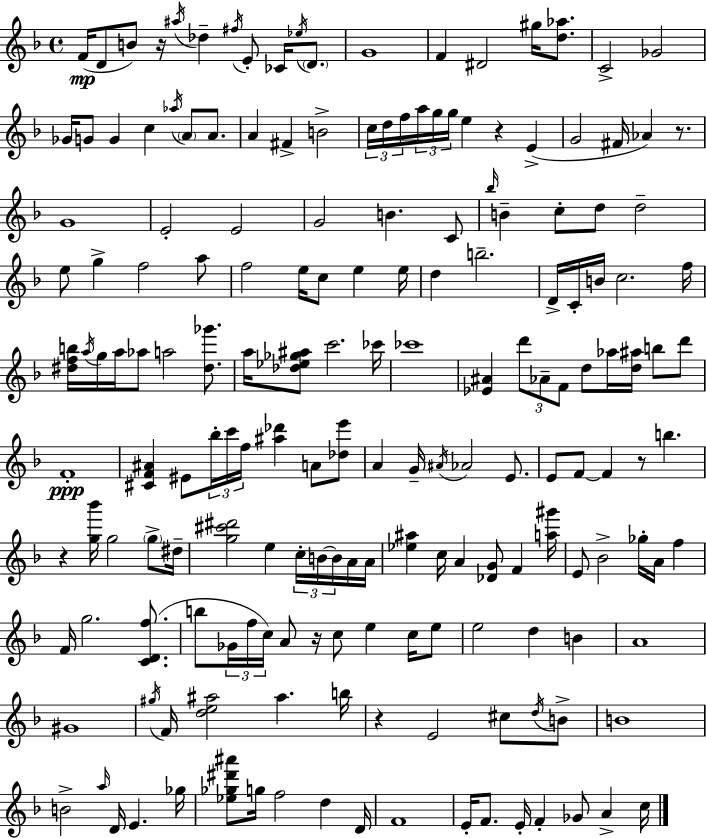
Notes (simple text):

F4/s D4/e B4/e R/s {A#5/s} Db5/q {F#5/s} E4/e Cb4/s {Eb5/s} D4/e. G4/w F4/q D#4/h G#5/s [D5,Ab5]/e. C4/h Gb4/h Gb4/s G4/e G4/q C5/q {Ab5/s} A4/e A4/e. A4/q F#4/q B4/h 3(C5/s D5/s F5/s) 3(A5/s G5/s G5/s) E5/q R/q E4/q G4/h F#4/s Ab4/q R/e. G4/w E4/h E4/h G4/h B4/q. C4/e {Bb5/s} B4/q C5/e D5/e D5/h E5/e G5/q F5/h A5/e F5/h E5/s C5/e E5/q E5/s D5/q B5/h. D4/s C4/s B4/s C5/h. F5/s [D#5,F5,B5]/s {A5/s} G5/s A5/s Ab5/e A5/h [D#5,Gb6]/e. A5/s [Db5,Eb5,Gb5,A#5]/e C6/h. Cb6/s Cb6/w [Eb4,A#4]/q 3(D6/e Ab4/e F4/e) D5/e Ab5/s [D5,A#5]/s B5/e D6/e F4/w [C#4,F4,A#4]/q E#4/e 3(Bb5/s C6/s F5/s) [A#5,Db6]/q A4/e [Db5,E6]/e A4/q G4/s {A#4/s} Ab4/h E4/e. E4/e F4/e F4/q R/e B5/q. R/q [G5,Bb6]/s G5/h G5/e D#5/s [G5,C#6,D#6]/h E5/q 3(C5/s B4/s B4/s) A4/s A4/s [Eb5,A#5]/q C5/s A4/q [Db4,G4]/e F4/q [A5,G#6]/s E4/e Bb4/h Gb5/s A4/s F5/q F4/s G5/h. [C4,D4,F5]/e. B5/e 3(Gb4/s F5/s C5/s) A4/e R/s C5/e E5/q C5/s E5/e E5/h D5/q B4/q A4/w G#4/w {G#5/s} F4/s [D5,E5,A#5]/h A#5/q. B5/s R/q E4/h C#5/e {D5/s} B4/e B4/w B4/h {A5/s} D4/s E4/q. Gb5/s [Eb5,Gb5,D#6,A#6]/e G5/s F5/h D5/q D4/s F4/w E4/s F4/e. E4/s F4/q Gb4/e A4/q C5/s